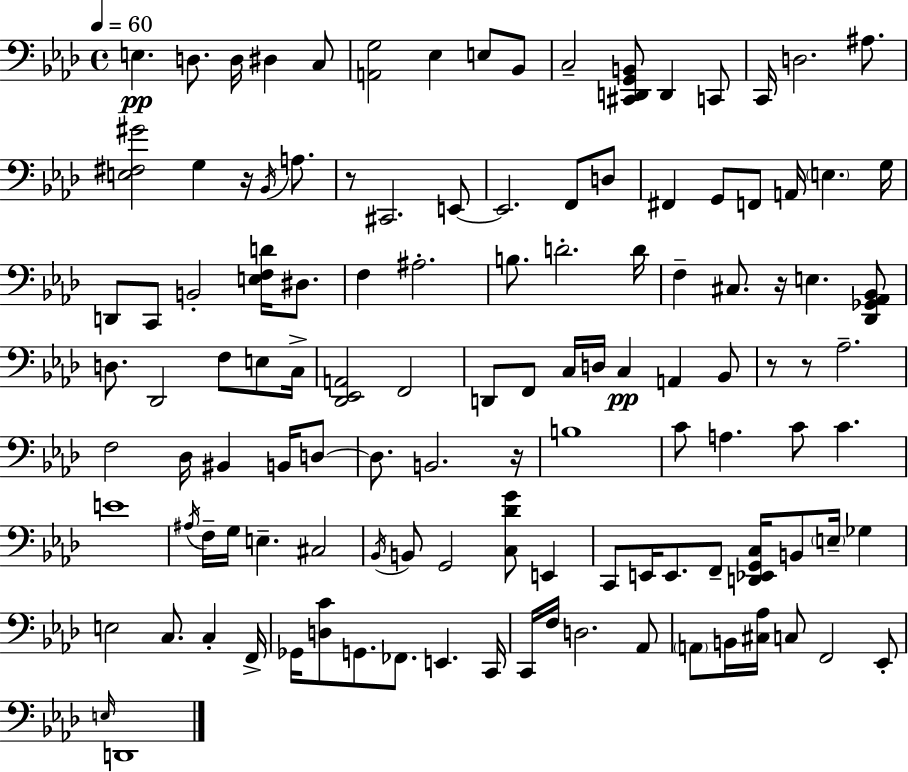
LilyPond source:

{
  \clef bass
  \time 4/4
  \defaultTimeSignature
  \key aes \major
  \tempo 4 = 60
  e4.\pp d8. d16 dis4 c8 | <a, g>2 ees4 e8 bes,8 | c2-- <cis, d, g, b,>8 d,4 c,8 | c,16 d2. ais8. | \break <e fis gis'>2 g4 r16 \acciaccatura { bes,16 } a8. | r8 cis,2. e,8~ | e,2. f,8 d8 | fis,4 g,8 f,8 a,16 \parenthesize e4. g16 | \break d,8 c,8 b,2-. <e f d'>16 dis8. | f4 ais2.-. | b8. d'2.-. d'16 | f4-- cis8. r16 e4. <des, ges, aes, bes,>8 | \break d8. des,2 f8 e8 c16-> | <des, ees, a,>2 f,2 | d,8 f,8 c16 d16 c4\pp a,4 bes,8 | r8 r8 aes2.-- | \break f2 des16 bis,4 b,16 d8~ | d8. b,2. r16 | b1 | c'8 a4. c'8 c'4. | \break e'1 | \acciaccatura { ais16 } f16-- g16 e4.-- cis2 | \acciaccatura { bes,16 } b,8 g,2 <c des' g'>8 e,4 | c,8 e,16 e,8. f,8-- <d, ees, g, c>16 b,8 \parenthesize e16-- ges4 | \break e2 c8. c4-. f,16-> | ges,16 <d c'>8 g,8. fes,8. e,4. c,16 | c,16 f16 d2. aes,8 | \parenthesize a,8 b,16 <cis aes>16 c8 f,2 ees,8-. | \break \grace { e16 } d,1 | \bar "|."
}